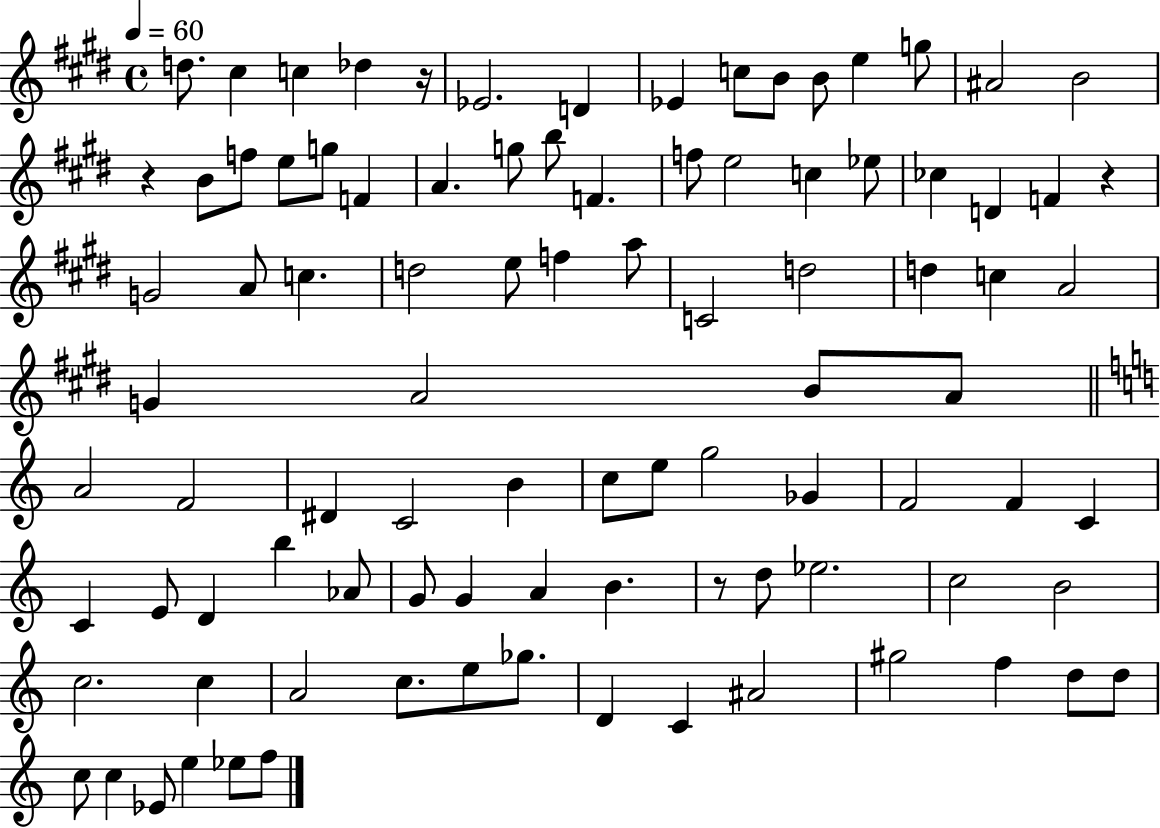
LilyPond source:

{
  \clef treble
  \time 4/4
  \defaultTimeSignature
  \key e \major
  \tempo 4 = 60
  d''8. cis''4 c''4 des''4 r16 | ees'2. d'4 | ees'4 c''8 b'8 b'8 e''4 g''8 | ais'2 b'2 | \break r4 b'8 f''8 e''8 g''8 f'4 | a'4. g''8 b''8 f'4. | f''8 e''2 c''4 ees''8 | ces''4 d'4 f'4 r4 | \break g'2 a'8 c''4. | d''2 e''8 f''4 a''8 | c'2 d''2 | d''4 c''4 a'2 | \break g'4 a'2 b'8 a'8 | \bar "||" \break \key c \major a'2 f'2 | dis'4 c'2 b'4 | c''8 e''8 g''2 ges'4 | f'2 f'4 c'4 | \break c'4 e'8 d'4 b''4 aes'8 | g'8 g'4 a'4 b'4. | r8 d''8 ees''2. | c''2 b'2 | \break c''2. c''4 | a'2 c''8. e''8 ges''8. | d'4 c'4 ais'2 | gis''2 f''4 d''8 d''8 | \break c''8 c''4 ees'8 e''4 ees''8 f''8 | \bar "|."
}